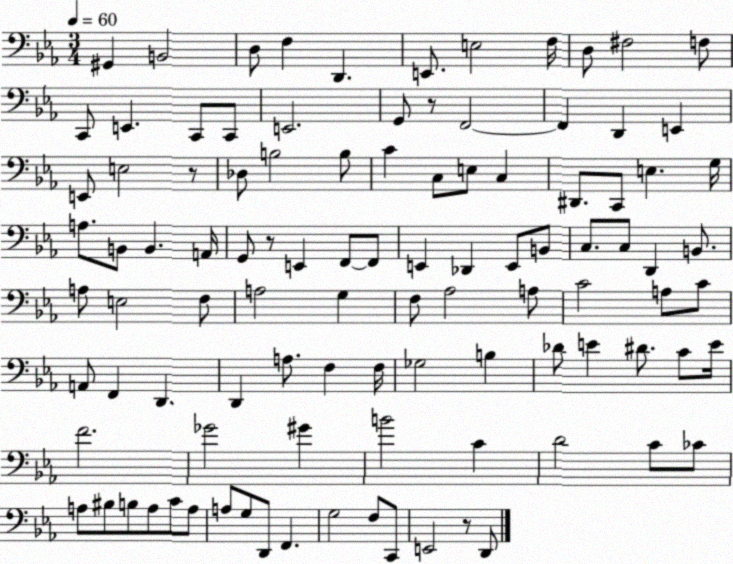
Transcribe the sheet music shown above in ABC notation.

X:1
T:
M:3/4
L:1/8
Q:1/4=60
K:Eb clef=bass
^G,,2 =B,,4 | D, F,2 D,,3 | =E,,3/2 =E,4 F,/2 | D, ^F,4 =F, |
C,, =E,,3 C,, C,, | =E,,6 | G,, z F,,4- | F,,2 D,,2 =E,,2 |
=E,, =E,4 z | _D, =B,4 =B, | C2 C, =E, C,2 | ^D,,3/2 C,, =E,3 G,/2 |
=A,3/2 =B,, =B,,3 =A,,/2 | G,, z =E,,2 F,,- F,, | =E,,2 _D,,2 =E,, =B,, | C,3/2 C, D,,2 =B,,3/2 |
=A, =E,4 F, | =A,4 G,2 | F, A,4 =A, | C4 =A, C |
=A,, F,,2 D,,3 | D,,2 =A,3/2 F,2 F,/2 | _G,4 =B,2 | _D =E2 ^D3/2 C =E/2 |
F6 | _G4 ^G2 | =B4 C2 | D4 C _C |
=A, ^B, =B, =A, C =A, | =A, G, D,, F,,3 | G,4 F, C,, | =E,,4 z D,, |]